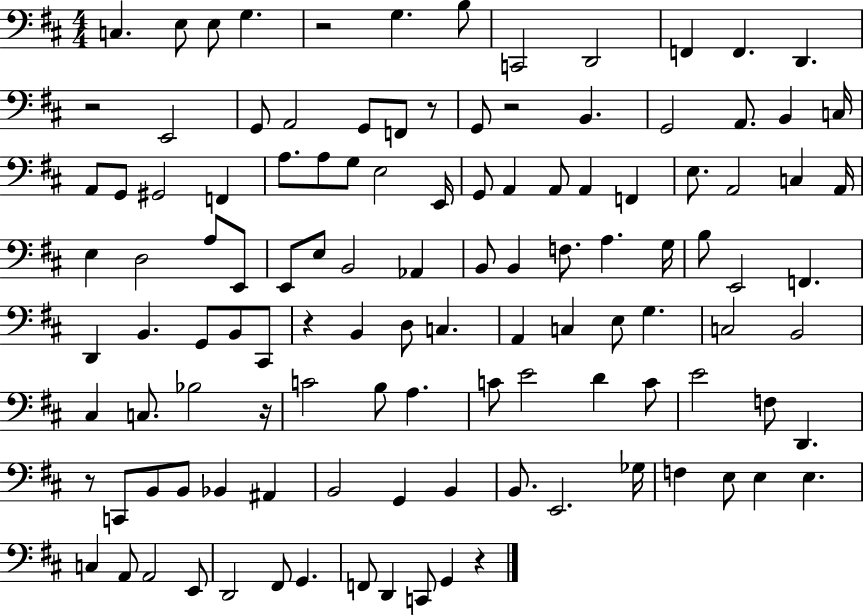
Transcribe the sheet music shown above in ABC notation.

X:1
T:
M:4/4
L:1/8
K:D clef=bass
=C,3 E, E, G,3 | z4 G,3 B, | =C,,4 D,,4 | =F,,2 =F,,3 D,,3 |
z4 E,,4 | G,, A,,4 G,, =F,, z | G,, z4 B,,3 | G,,4 A,,3/2 B,,2 =C,/2 |
A,, G,, ^G,,4 =F,,2 | A,3/2 A, G, E,4 E,,/2 | G,, A,,2 A,, A,,2 =F,,2 | E,3/2 A,,4 =C,2 A,,/2 |
E,2 D,4 A, E,, | E,, E, B,,4 _A,,2 | B,, B,,2 =F,3/2 A,3 G,/2 | B, E,,4 =F,,3 |
D,,2 B,,3 G,, B,, C,, | z2 B,,2 D, =C,3 | A,,2 =C,2 E, G,3 | =C,4 B,,4 |
C,2 =C,3/2 _B,4 z/2 | =C4 B, A,3 | =C E4 D2 =C | E4 =F, D,,3 |
z =C,, B,, B,, _B,,2 ^A,,2 | B,,4 G,,2 B,,2 | B,,3/2 E,,6 _G,/2 | =F,2 E, E,2 E,3 |
=C,2 A,, A,,4 E,, | D,,4 F,, G,,3 | =F,, D,,2 =C,, G,,2 z2 |]